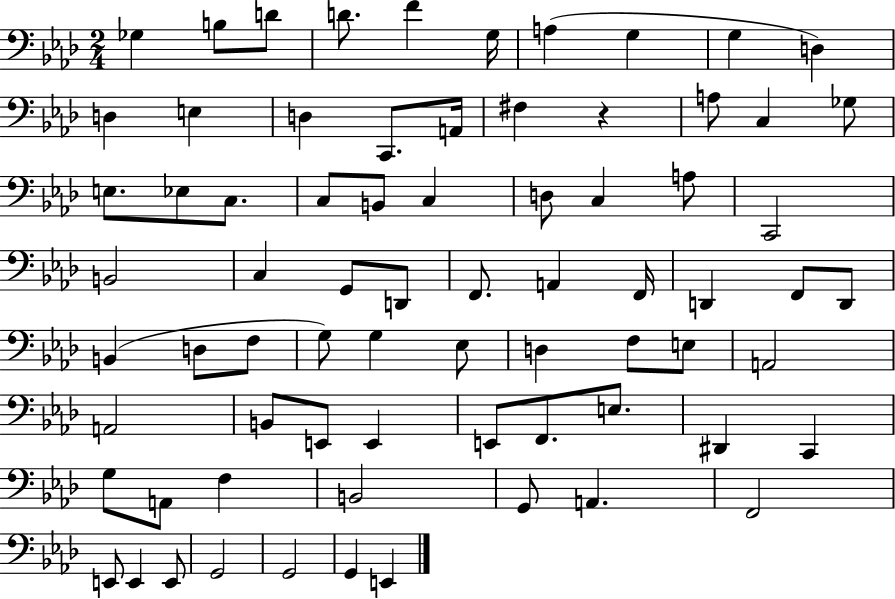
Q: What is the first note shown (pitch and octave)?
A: Gb3